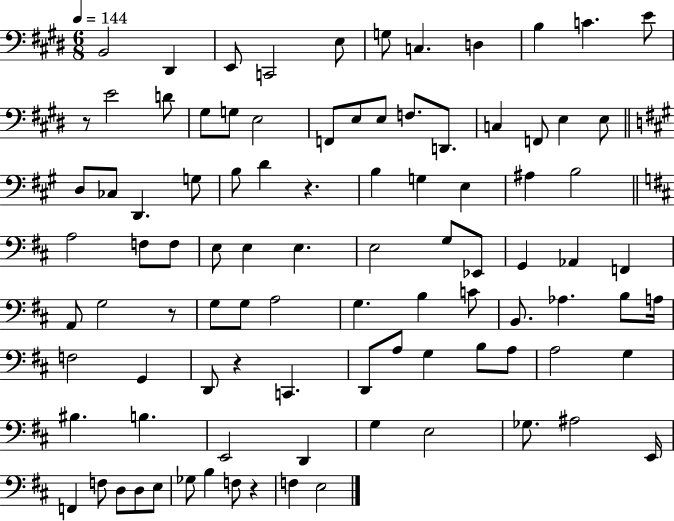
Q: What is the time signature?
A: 6/8